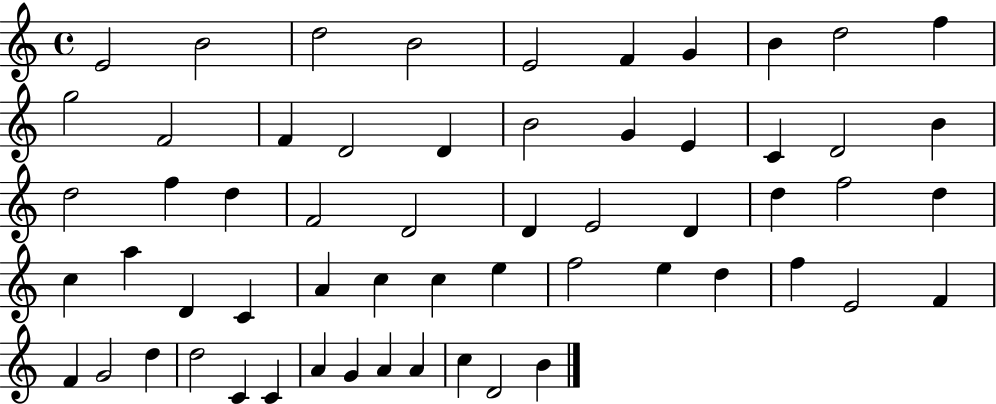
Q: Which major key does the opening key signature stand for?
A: C major